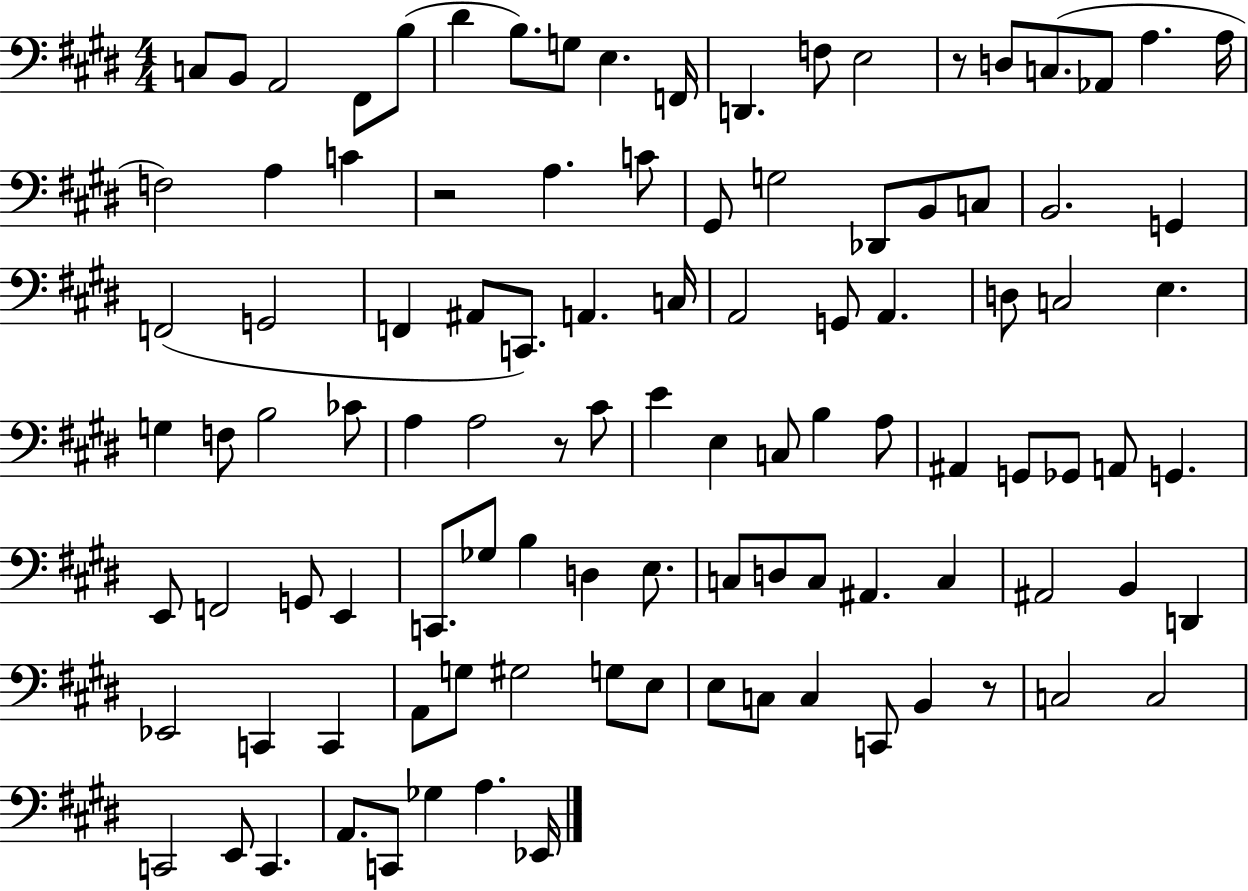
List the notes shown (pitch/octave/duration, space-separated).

C3/e B2/e A2/h F#2/e B3/e D#4/q B3/e. G3/e E3/q. F2/s D2/q. F3/e E3/h R/e D3/e C3/e. Ab2/e A3/q. A3/s F3/h A3/q C4/q R/h A3/q. C4/e G#2/e G3/h Db2/e B2/e C3/e B2/h. G2/q F2/h G2/h F2/q A#2/e C2/e. A2/q. C3/s A2/h G2/e A2/q. D3/e C3/h E3/q. G3/q F3/e B3/h Cb4/e A3/q A3/h R/e C#4/e E4/q E3/q C3/e B3/q A3/e A#2/q G2/e Gb2/e A2/e G2/q. E2/e F2/h G2/e E2/q C2/e. Gb3/e B3/q D3/q E3/e. C3/e D3/e C3/e A#2/q. C3/q A#2/h B2/q D2/q Eb2/h C2/q C2/q A2/e G3/e G#3/h G3/e E3/e E3/e C3/e C3/q C2/e B2/q R/e C3/h C3/h C2/h E2/e C2/q. A2/e. C2/e Gb3/q A3/q. Eb2/s